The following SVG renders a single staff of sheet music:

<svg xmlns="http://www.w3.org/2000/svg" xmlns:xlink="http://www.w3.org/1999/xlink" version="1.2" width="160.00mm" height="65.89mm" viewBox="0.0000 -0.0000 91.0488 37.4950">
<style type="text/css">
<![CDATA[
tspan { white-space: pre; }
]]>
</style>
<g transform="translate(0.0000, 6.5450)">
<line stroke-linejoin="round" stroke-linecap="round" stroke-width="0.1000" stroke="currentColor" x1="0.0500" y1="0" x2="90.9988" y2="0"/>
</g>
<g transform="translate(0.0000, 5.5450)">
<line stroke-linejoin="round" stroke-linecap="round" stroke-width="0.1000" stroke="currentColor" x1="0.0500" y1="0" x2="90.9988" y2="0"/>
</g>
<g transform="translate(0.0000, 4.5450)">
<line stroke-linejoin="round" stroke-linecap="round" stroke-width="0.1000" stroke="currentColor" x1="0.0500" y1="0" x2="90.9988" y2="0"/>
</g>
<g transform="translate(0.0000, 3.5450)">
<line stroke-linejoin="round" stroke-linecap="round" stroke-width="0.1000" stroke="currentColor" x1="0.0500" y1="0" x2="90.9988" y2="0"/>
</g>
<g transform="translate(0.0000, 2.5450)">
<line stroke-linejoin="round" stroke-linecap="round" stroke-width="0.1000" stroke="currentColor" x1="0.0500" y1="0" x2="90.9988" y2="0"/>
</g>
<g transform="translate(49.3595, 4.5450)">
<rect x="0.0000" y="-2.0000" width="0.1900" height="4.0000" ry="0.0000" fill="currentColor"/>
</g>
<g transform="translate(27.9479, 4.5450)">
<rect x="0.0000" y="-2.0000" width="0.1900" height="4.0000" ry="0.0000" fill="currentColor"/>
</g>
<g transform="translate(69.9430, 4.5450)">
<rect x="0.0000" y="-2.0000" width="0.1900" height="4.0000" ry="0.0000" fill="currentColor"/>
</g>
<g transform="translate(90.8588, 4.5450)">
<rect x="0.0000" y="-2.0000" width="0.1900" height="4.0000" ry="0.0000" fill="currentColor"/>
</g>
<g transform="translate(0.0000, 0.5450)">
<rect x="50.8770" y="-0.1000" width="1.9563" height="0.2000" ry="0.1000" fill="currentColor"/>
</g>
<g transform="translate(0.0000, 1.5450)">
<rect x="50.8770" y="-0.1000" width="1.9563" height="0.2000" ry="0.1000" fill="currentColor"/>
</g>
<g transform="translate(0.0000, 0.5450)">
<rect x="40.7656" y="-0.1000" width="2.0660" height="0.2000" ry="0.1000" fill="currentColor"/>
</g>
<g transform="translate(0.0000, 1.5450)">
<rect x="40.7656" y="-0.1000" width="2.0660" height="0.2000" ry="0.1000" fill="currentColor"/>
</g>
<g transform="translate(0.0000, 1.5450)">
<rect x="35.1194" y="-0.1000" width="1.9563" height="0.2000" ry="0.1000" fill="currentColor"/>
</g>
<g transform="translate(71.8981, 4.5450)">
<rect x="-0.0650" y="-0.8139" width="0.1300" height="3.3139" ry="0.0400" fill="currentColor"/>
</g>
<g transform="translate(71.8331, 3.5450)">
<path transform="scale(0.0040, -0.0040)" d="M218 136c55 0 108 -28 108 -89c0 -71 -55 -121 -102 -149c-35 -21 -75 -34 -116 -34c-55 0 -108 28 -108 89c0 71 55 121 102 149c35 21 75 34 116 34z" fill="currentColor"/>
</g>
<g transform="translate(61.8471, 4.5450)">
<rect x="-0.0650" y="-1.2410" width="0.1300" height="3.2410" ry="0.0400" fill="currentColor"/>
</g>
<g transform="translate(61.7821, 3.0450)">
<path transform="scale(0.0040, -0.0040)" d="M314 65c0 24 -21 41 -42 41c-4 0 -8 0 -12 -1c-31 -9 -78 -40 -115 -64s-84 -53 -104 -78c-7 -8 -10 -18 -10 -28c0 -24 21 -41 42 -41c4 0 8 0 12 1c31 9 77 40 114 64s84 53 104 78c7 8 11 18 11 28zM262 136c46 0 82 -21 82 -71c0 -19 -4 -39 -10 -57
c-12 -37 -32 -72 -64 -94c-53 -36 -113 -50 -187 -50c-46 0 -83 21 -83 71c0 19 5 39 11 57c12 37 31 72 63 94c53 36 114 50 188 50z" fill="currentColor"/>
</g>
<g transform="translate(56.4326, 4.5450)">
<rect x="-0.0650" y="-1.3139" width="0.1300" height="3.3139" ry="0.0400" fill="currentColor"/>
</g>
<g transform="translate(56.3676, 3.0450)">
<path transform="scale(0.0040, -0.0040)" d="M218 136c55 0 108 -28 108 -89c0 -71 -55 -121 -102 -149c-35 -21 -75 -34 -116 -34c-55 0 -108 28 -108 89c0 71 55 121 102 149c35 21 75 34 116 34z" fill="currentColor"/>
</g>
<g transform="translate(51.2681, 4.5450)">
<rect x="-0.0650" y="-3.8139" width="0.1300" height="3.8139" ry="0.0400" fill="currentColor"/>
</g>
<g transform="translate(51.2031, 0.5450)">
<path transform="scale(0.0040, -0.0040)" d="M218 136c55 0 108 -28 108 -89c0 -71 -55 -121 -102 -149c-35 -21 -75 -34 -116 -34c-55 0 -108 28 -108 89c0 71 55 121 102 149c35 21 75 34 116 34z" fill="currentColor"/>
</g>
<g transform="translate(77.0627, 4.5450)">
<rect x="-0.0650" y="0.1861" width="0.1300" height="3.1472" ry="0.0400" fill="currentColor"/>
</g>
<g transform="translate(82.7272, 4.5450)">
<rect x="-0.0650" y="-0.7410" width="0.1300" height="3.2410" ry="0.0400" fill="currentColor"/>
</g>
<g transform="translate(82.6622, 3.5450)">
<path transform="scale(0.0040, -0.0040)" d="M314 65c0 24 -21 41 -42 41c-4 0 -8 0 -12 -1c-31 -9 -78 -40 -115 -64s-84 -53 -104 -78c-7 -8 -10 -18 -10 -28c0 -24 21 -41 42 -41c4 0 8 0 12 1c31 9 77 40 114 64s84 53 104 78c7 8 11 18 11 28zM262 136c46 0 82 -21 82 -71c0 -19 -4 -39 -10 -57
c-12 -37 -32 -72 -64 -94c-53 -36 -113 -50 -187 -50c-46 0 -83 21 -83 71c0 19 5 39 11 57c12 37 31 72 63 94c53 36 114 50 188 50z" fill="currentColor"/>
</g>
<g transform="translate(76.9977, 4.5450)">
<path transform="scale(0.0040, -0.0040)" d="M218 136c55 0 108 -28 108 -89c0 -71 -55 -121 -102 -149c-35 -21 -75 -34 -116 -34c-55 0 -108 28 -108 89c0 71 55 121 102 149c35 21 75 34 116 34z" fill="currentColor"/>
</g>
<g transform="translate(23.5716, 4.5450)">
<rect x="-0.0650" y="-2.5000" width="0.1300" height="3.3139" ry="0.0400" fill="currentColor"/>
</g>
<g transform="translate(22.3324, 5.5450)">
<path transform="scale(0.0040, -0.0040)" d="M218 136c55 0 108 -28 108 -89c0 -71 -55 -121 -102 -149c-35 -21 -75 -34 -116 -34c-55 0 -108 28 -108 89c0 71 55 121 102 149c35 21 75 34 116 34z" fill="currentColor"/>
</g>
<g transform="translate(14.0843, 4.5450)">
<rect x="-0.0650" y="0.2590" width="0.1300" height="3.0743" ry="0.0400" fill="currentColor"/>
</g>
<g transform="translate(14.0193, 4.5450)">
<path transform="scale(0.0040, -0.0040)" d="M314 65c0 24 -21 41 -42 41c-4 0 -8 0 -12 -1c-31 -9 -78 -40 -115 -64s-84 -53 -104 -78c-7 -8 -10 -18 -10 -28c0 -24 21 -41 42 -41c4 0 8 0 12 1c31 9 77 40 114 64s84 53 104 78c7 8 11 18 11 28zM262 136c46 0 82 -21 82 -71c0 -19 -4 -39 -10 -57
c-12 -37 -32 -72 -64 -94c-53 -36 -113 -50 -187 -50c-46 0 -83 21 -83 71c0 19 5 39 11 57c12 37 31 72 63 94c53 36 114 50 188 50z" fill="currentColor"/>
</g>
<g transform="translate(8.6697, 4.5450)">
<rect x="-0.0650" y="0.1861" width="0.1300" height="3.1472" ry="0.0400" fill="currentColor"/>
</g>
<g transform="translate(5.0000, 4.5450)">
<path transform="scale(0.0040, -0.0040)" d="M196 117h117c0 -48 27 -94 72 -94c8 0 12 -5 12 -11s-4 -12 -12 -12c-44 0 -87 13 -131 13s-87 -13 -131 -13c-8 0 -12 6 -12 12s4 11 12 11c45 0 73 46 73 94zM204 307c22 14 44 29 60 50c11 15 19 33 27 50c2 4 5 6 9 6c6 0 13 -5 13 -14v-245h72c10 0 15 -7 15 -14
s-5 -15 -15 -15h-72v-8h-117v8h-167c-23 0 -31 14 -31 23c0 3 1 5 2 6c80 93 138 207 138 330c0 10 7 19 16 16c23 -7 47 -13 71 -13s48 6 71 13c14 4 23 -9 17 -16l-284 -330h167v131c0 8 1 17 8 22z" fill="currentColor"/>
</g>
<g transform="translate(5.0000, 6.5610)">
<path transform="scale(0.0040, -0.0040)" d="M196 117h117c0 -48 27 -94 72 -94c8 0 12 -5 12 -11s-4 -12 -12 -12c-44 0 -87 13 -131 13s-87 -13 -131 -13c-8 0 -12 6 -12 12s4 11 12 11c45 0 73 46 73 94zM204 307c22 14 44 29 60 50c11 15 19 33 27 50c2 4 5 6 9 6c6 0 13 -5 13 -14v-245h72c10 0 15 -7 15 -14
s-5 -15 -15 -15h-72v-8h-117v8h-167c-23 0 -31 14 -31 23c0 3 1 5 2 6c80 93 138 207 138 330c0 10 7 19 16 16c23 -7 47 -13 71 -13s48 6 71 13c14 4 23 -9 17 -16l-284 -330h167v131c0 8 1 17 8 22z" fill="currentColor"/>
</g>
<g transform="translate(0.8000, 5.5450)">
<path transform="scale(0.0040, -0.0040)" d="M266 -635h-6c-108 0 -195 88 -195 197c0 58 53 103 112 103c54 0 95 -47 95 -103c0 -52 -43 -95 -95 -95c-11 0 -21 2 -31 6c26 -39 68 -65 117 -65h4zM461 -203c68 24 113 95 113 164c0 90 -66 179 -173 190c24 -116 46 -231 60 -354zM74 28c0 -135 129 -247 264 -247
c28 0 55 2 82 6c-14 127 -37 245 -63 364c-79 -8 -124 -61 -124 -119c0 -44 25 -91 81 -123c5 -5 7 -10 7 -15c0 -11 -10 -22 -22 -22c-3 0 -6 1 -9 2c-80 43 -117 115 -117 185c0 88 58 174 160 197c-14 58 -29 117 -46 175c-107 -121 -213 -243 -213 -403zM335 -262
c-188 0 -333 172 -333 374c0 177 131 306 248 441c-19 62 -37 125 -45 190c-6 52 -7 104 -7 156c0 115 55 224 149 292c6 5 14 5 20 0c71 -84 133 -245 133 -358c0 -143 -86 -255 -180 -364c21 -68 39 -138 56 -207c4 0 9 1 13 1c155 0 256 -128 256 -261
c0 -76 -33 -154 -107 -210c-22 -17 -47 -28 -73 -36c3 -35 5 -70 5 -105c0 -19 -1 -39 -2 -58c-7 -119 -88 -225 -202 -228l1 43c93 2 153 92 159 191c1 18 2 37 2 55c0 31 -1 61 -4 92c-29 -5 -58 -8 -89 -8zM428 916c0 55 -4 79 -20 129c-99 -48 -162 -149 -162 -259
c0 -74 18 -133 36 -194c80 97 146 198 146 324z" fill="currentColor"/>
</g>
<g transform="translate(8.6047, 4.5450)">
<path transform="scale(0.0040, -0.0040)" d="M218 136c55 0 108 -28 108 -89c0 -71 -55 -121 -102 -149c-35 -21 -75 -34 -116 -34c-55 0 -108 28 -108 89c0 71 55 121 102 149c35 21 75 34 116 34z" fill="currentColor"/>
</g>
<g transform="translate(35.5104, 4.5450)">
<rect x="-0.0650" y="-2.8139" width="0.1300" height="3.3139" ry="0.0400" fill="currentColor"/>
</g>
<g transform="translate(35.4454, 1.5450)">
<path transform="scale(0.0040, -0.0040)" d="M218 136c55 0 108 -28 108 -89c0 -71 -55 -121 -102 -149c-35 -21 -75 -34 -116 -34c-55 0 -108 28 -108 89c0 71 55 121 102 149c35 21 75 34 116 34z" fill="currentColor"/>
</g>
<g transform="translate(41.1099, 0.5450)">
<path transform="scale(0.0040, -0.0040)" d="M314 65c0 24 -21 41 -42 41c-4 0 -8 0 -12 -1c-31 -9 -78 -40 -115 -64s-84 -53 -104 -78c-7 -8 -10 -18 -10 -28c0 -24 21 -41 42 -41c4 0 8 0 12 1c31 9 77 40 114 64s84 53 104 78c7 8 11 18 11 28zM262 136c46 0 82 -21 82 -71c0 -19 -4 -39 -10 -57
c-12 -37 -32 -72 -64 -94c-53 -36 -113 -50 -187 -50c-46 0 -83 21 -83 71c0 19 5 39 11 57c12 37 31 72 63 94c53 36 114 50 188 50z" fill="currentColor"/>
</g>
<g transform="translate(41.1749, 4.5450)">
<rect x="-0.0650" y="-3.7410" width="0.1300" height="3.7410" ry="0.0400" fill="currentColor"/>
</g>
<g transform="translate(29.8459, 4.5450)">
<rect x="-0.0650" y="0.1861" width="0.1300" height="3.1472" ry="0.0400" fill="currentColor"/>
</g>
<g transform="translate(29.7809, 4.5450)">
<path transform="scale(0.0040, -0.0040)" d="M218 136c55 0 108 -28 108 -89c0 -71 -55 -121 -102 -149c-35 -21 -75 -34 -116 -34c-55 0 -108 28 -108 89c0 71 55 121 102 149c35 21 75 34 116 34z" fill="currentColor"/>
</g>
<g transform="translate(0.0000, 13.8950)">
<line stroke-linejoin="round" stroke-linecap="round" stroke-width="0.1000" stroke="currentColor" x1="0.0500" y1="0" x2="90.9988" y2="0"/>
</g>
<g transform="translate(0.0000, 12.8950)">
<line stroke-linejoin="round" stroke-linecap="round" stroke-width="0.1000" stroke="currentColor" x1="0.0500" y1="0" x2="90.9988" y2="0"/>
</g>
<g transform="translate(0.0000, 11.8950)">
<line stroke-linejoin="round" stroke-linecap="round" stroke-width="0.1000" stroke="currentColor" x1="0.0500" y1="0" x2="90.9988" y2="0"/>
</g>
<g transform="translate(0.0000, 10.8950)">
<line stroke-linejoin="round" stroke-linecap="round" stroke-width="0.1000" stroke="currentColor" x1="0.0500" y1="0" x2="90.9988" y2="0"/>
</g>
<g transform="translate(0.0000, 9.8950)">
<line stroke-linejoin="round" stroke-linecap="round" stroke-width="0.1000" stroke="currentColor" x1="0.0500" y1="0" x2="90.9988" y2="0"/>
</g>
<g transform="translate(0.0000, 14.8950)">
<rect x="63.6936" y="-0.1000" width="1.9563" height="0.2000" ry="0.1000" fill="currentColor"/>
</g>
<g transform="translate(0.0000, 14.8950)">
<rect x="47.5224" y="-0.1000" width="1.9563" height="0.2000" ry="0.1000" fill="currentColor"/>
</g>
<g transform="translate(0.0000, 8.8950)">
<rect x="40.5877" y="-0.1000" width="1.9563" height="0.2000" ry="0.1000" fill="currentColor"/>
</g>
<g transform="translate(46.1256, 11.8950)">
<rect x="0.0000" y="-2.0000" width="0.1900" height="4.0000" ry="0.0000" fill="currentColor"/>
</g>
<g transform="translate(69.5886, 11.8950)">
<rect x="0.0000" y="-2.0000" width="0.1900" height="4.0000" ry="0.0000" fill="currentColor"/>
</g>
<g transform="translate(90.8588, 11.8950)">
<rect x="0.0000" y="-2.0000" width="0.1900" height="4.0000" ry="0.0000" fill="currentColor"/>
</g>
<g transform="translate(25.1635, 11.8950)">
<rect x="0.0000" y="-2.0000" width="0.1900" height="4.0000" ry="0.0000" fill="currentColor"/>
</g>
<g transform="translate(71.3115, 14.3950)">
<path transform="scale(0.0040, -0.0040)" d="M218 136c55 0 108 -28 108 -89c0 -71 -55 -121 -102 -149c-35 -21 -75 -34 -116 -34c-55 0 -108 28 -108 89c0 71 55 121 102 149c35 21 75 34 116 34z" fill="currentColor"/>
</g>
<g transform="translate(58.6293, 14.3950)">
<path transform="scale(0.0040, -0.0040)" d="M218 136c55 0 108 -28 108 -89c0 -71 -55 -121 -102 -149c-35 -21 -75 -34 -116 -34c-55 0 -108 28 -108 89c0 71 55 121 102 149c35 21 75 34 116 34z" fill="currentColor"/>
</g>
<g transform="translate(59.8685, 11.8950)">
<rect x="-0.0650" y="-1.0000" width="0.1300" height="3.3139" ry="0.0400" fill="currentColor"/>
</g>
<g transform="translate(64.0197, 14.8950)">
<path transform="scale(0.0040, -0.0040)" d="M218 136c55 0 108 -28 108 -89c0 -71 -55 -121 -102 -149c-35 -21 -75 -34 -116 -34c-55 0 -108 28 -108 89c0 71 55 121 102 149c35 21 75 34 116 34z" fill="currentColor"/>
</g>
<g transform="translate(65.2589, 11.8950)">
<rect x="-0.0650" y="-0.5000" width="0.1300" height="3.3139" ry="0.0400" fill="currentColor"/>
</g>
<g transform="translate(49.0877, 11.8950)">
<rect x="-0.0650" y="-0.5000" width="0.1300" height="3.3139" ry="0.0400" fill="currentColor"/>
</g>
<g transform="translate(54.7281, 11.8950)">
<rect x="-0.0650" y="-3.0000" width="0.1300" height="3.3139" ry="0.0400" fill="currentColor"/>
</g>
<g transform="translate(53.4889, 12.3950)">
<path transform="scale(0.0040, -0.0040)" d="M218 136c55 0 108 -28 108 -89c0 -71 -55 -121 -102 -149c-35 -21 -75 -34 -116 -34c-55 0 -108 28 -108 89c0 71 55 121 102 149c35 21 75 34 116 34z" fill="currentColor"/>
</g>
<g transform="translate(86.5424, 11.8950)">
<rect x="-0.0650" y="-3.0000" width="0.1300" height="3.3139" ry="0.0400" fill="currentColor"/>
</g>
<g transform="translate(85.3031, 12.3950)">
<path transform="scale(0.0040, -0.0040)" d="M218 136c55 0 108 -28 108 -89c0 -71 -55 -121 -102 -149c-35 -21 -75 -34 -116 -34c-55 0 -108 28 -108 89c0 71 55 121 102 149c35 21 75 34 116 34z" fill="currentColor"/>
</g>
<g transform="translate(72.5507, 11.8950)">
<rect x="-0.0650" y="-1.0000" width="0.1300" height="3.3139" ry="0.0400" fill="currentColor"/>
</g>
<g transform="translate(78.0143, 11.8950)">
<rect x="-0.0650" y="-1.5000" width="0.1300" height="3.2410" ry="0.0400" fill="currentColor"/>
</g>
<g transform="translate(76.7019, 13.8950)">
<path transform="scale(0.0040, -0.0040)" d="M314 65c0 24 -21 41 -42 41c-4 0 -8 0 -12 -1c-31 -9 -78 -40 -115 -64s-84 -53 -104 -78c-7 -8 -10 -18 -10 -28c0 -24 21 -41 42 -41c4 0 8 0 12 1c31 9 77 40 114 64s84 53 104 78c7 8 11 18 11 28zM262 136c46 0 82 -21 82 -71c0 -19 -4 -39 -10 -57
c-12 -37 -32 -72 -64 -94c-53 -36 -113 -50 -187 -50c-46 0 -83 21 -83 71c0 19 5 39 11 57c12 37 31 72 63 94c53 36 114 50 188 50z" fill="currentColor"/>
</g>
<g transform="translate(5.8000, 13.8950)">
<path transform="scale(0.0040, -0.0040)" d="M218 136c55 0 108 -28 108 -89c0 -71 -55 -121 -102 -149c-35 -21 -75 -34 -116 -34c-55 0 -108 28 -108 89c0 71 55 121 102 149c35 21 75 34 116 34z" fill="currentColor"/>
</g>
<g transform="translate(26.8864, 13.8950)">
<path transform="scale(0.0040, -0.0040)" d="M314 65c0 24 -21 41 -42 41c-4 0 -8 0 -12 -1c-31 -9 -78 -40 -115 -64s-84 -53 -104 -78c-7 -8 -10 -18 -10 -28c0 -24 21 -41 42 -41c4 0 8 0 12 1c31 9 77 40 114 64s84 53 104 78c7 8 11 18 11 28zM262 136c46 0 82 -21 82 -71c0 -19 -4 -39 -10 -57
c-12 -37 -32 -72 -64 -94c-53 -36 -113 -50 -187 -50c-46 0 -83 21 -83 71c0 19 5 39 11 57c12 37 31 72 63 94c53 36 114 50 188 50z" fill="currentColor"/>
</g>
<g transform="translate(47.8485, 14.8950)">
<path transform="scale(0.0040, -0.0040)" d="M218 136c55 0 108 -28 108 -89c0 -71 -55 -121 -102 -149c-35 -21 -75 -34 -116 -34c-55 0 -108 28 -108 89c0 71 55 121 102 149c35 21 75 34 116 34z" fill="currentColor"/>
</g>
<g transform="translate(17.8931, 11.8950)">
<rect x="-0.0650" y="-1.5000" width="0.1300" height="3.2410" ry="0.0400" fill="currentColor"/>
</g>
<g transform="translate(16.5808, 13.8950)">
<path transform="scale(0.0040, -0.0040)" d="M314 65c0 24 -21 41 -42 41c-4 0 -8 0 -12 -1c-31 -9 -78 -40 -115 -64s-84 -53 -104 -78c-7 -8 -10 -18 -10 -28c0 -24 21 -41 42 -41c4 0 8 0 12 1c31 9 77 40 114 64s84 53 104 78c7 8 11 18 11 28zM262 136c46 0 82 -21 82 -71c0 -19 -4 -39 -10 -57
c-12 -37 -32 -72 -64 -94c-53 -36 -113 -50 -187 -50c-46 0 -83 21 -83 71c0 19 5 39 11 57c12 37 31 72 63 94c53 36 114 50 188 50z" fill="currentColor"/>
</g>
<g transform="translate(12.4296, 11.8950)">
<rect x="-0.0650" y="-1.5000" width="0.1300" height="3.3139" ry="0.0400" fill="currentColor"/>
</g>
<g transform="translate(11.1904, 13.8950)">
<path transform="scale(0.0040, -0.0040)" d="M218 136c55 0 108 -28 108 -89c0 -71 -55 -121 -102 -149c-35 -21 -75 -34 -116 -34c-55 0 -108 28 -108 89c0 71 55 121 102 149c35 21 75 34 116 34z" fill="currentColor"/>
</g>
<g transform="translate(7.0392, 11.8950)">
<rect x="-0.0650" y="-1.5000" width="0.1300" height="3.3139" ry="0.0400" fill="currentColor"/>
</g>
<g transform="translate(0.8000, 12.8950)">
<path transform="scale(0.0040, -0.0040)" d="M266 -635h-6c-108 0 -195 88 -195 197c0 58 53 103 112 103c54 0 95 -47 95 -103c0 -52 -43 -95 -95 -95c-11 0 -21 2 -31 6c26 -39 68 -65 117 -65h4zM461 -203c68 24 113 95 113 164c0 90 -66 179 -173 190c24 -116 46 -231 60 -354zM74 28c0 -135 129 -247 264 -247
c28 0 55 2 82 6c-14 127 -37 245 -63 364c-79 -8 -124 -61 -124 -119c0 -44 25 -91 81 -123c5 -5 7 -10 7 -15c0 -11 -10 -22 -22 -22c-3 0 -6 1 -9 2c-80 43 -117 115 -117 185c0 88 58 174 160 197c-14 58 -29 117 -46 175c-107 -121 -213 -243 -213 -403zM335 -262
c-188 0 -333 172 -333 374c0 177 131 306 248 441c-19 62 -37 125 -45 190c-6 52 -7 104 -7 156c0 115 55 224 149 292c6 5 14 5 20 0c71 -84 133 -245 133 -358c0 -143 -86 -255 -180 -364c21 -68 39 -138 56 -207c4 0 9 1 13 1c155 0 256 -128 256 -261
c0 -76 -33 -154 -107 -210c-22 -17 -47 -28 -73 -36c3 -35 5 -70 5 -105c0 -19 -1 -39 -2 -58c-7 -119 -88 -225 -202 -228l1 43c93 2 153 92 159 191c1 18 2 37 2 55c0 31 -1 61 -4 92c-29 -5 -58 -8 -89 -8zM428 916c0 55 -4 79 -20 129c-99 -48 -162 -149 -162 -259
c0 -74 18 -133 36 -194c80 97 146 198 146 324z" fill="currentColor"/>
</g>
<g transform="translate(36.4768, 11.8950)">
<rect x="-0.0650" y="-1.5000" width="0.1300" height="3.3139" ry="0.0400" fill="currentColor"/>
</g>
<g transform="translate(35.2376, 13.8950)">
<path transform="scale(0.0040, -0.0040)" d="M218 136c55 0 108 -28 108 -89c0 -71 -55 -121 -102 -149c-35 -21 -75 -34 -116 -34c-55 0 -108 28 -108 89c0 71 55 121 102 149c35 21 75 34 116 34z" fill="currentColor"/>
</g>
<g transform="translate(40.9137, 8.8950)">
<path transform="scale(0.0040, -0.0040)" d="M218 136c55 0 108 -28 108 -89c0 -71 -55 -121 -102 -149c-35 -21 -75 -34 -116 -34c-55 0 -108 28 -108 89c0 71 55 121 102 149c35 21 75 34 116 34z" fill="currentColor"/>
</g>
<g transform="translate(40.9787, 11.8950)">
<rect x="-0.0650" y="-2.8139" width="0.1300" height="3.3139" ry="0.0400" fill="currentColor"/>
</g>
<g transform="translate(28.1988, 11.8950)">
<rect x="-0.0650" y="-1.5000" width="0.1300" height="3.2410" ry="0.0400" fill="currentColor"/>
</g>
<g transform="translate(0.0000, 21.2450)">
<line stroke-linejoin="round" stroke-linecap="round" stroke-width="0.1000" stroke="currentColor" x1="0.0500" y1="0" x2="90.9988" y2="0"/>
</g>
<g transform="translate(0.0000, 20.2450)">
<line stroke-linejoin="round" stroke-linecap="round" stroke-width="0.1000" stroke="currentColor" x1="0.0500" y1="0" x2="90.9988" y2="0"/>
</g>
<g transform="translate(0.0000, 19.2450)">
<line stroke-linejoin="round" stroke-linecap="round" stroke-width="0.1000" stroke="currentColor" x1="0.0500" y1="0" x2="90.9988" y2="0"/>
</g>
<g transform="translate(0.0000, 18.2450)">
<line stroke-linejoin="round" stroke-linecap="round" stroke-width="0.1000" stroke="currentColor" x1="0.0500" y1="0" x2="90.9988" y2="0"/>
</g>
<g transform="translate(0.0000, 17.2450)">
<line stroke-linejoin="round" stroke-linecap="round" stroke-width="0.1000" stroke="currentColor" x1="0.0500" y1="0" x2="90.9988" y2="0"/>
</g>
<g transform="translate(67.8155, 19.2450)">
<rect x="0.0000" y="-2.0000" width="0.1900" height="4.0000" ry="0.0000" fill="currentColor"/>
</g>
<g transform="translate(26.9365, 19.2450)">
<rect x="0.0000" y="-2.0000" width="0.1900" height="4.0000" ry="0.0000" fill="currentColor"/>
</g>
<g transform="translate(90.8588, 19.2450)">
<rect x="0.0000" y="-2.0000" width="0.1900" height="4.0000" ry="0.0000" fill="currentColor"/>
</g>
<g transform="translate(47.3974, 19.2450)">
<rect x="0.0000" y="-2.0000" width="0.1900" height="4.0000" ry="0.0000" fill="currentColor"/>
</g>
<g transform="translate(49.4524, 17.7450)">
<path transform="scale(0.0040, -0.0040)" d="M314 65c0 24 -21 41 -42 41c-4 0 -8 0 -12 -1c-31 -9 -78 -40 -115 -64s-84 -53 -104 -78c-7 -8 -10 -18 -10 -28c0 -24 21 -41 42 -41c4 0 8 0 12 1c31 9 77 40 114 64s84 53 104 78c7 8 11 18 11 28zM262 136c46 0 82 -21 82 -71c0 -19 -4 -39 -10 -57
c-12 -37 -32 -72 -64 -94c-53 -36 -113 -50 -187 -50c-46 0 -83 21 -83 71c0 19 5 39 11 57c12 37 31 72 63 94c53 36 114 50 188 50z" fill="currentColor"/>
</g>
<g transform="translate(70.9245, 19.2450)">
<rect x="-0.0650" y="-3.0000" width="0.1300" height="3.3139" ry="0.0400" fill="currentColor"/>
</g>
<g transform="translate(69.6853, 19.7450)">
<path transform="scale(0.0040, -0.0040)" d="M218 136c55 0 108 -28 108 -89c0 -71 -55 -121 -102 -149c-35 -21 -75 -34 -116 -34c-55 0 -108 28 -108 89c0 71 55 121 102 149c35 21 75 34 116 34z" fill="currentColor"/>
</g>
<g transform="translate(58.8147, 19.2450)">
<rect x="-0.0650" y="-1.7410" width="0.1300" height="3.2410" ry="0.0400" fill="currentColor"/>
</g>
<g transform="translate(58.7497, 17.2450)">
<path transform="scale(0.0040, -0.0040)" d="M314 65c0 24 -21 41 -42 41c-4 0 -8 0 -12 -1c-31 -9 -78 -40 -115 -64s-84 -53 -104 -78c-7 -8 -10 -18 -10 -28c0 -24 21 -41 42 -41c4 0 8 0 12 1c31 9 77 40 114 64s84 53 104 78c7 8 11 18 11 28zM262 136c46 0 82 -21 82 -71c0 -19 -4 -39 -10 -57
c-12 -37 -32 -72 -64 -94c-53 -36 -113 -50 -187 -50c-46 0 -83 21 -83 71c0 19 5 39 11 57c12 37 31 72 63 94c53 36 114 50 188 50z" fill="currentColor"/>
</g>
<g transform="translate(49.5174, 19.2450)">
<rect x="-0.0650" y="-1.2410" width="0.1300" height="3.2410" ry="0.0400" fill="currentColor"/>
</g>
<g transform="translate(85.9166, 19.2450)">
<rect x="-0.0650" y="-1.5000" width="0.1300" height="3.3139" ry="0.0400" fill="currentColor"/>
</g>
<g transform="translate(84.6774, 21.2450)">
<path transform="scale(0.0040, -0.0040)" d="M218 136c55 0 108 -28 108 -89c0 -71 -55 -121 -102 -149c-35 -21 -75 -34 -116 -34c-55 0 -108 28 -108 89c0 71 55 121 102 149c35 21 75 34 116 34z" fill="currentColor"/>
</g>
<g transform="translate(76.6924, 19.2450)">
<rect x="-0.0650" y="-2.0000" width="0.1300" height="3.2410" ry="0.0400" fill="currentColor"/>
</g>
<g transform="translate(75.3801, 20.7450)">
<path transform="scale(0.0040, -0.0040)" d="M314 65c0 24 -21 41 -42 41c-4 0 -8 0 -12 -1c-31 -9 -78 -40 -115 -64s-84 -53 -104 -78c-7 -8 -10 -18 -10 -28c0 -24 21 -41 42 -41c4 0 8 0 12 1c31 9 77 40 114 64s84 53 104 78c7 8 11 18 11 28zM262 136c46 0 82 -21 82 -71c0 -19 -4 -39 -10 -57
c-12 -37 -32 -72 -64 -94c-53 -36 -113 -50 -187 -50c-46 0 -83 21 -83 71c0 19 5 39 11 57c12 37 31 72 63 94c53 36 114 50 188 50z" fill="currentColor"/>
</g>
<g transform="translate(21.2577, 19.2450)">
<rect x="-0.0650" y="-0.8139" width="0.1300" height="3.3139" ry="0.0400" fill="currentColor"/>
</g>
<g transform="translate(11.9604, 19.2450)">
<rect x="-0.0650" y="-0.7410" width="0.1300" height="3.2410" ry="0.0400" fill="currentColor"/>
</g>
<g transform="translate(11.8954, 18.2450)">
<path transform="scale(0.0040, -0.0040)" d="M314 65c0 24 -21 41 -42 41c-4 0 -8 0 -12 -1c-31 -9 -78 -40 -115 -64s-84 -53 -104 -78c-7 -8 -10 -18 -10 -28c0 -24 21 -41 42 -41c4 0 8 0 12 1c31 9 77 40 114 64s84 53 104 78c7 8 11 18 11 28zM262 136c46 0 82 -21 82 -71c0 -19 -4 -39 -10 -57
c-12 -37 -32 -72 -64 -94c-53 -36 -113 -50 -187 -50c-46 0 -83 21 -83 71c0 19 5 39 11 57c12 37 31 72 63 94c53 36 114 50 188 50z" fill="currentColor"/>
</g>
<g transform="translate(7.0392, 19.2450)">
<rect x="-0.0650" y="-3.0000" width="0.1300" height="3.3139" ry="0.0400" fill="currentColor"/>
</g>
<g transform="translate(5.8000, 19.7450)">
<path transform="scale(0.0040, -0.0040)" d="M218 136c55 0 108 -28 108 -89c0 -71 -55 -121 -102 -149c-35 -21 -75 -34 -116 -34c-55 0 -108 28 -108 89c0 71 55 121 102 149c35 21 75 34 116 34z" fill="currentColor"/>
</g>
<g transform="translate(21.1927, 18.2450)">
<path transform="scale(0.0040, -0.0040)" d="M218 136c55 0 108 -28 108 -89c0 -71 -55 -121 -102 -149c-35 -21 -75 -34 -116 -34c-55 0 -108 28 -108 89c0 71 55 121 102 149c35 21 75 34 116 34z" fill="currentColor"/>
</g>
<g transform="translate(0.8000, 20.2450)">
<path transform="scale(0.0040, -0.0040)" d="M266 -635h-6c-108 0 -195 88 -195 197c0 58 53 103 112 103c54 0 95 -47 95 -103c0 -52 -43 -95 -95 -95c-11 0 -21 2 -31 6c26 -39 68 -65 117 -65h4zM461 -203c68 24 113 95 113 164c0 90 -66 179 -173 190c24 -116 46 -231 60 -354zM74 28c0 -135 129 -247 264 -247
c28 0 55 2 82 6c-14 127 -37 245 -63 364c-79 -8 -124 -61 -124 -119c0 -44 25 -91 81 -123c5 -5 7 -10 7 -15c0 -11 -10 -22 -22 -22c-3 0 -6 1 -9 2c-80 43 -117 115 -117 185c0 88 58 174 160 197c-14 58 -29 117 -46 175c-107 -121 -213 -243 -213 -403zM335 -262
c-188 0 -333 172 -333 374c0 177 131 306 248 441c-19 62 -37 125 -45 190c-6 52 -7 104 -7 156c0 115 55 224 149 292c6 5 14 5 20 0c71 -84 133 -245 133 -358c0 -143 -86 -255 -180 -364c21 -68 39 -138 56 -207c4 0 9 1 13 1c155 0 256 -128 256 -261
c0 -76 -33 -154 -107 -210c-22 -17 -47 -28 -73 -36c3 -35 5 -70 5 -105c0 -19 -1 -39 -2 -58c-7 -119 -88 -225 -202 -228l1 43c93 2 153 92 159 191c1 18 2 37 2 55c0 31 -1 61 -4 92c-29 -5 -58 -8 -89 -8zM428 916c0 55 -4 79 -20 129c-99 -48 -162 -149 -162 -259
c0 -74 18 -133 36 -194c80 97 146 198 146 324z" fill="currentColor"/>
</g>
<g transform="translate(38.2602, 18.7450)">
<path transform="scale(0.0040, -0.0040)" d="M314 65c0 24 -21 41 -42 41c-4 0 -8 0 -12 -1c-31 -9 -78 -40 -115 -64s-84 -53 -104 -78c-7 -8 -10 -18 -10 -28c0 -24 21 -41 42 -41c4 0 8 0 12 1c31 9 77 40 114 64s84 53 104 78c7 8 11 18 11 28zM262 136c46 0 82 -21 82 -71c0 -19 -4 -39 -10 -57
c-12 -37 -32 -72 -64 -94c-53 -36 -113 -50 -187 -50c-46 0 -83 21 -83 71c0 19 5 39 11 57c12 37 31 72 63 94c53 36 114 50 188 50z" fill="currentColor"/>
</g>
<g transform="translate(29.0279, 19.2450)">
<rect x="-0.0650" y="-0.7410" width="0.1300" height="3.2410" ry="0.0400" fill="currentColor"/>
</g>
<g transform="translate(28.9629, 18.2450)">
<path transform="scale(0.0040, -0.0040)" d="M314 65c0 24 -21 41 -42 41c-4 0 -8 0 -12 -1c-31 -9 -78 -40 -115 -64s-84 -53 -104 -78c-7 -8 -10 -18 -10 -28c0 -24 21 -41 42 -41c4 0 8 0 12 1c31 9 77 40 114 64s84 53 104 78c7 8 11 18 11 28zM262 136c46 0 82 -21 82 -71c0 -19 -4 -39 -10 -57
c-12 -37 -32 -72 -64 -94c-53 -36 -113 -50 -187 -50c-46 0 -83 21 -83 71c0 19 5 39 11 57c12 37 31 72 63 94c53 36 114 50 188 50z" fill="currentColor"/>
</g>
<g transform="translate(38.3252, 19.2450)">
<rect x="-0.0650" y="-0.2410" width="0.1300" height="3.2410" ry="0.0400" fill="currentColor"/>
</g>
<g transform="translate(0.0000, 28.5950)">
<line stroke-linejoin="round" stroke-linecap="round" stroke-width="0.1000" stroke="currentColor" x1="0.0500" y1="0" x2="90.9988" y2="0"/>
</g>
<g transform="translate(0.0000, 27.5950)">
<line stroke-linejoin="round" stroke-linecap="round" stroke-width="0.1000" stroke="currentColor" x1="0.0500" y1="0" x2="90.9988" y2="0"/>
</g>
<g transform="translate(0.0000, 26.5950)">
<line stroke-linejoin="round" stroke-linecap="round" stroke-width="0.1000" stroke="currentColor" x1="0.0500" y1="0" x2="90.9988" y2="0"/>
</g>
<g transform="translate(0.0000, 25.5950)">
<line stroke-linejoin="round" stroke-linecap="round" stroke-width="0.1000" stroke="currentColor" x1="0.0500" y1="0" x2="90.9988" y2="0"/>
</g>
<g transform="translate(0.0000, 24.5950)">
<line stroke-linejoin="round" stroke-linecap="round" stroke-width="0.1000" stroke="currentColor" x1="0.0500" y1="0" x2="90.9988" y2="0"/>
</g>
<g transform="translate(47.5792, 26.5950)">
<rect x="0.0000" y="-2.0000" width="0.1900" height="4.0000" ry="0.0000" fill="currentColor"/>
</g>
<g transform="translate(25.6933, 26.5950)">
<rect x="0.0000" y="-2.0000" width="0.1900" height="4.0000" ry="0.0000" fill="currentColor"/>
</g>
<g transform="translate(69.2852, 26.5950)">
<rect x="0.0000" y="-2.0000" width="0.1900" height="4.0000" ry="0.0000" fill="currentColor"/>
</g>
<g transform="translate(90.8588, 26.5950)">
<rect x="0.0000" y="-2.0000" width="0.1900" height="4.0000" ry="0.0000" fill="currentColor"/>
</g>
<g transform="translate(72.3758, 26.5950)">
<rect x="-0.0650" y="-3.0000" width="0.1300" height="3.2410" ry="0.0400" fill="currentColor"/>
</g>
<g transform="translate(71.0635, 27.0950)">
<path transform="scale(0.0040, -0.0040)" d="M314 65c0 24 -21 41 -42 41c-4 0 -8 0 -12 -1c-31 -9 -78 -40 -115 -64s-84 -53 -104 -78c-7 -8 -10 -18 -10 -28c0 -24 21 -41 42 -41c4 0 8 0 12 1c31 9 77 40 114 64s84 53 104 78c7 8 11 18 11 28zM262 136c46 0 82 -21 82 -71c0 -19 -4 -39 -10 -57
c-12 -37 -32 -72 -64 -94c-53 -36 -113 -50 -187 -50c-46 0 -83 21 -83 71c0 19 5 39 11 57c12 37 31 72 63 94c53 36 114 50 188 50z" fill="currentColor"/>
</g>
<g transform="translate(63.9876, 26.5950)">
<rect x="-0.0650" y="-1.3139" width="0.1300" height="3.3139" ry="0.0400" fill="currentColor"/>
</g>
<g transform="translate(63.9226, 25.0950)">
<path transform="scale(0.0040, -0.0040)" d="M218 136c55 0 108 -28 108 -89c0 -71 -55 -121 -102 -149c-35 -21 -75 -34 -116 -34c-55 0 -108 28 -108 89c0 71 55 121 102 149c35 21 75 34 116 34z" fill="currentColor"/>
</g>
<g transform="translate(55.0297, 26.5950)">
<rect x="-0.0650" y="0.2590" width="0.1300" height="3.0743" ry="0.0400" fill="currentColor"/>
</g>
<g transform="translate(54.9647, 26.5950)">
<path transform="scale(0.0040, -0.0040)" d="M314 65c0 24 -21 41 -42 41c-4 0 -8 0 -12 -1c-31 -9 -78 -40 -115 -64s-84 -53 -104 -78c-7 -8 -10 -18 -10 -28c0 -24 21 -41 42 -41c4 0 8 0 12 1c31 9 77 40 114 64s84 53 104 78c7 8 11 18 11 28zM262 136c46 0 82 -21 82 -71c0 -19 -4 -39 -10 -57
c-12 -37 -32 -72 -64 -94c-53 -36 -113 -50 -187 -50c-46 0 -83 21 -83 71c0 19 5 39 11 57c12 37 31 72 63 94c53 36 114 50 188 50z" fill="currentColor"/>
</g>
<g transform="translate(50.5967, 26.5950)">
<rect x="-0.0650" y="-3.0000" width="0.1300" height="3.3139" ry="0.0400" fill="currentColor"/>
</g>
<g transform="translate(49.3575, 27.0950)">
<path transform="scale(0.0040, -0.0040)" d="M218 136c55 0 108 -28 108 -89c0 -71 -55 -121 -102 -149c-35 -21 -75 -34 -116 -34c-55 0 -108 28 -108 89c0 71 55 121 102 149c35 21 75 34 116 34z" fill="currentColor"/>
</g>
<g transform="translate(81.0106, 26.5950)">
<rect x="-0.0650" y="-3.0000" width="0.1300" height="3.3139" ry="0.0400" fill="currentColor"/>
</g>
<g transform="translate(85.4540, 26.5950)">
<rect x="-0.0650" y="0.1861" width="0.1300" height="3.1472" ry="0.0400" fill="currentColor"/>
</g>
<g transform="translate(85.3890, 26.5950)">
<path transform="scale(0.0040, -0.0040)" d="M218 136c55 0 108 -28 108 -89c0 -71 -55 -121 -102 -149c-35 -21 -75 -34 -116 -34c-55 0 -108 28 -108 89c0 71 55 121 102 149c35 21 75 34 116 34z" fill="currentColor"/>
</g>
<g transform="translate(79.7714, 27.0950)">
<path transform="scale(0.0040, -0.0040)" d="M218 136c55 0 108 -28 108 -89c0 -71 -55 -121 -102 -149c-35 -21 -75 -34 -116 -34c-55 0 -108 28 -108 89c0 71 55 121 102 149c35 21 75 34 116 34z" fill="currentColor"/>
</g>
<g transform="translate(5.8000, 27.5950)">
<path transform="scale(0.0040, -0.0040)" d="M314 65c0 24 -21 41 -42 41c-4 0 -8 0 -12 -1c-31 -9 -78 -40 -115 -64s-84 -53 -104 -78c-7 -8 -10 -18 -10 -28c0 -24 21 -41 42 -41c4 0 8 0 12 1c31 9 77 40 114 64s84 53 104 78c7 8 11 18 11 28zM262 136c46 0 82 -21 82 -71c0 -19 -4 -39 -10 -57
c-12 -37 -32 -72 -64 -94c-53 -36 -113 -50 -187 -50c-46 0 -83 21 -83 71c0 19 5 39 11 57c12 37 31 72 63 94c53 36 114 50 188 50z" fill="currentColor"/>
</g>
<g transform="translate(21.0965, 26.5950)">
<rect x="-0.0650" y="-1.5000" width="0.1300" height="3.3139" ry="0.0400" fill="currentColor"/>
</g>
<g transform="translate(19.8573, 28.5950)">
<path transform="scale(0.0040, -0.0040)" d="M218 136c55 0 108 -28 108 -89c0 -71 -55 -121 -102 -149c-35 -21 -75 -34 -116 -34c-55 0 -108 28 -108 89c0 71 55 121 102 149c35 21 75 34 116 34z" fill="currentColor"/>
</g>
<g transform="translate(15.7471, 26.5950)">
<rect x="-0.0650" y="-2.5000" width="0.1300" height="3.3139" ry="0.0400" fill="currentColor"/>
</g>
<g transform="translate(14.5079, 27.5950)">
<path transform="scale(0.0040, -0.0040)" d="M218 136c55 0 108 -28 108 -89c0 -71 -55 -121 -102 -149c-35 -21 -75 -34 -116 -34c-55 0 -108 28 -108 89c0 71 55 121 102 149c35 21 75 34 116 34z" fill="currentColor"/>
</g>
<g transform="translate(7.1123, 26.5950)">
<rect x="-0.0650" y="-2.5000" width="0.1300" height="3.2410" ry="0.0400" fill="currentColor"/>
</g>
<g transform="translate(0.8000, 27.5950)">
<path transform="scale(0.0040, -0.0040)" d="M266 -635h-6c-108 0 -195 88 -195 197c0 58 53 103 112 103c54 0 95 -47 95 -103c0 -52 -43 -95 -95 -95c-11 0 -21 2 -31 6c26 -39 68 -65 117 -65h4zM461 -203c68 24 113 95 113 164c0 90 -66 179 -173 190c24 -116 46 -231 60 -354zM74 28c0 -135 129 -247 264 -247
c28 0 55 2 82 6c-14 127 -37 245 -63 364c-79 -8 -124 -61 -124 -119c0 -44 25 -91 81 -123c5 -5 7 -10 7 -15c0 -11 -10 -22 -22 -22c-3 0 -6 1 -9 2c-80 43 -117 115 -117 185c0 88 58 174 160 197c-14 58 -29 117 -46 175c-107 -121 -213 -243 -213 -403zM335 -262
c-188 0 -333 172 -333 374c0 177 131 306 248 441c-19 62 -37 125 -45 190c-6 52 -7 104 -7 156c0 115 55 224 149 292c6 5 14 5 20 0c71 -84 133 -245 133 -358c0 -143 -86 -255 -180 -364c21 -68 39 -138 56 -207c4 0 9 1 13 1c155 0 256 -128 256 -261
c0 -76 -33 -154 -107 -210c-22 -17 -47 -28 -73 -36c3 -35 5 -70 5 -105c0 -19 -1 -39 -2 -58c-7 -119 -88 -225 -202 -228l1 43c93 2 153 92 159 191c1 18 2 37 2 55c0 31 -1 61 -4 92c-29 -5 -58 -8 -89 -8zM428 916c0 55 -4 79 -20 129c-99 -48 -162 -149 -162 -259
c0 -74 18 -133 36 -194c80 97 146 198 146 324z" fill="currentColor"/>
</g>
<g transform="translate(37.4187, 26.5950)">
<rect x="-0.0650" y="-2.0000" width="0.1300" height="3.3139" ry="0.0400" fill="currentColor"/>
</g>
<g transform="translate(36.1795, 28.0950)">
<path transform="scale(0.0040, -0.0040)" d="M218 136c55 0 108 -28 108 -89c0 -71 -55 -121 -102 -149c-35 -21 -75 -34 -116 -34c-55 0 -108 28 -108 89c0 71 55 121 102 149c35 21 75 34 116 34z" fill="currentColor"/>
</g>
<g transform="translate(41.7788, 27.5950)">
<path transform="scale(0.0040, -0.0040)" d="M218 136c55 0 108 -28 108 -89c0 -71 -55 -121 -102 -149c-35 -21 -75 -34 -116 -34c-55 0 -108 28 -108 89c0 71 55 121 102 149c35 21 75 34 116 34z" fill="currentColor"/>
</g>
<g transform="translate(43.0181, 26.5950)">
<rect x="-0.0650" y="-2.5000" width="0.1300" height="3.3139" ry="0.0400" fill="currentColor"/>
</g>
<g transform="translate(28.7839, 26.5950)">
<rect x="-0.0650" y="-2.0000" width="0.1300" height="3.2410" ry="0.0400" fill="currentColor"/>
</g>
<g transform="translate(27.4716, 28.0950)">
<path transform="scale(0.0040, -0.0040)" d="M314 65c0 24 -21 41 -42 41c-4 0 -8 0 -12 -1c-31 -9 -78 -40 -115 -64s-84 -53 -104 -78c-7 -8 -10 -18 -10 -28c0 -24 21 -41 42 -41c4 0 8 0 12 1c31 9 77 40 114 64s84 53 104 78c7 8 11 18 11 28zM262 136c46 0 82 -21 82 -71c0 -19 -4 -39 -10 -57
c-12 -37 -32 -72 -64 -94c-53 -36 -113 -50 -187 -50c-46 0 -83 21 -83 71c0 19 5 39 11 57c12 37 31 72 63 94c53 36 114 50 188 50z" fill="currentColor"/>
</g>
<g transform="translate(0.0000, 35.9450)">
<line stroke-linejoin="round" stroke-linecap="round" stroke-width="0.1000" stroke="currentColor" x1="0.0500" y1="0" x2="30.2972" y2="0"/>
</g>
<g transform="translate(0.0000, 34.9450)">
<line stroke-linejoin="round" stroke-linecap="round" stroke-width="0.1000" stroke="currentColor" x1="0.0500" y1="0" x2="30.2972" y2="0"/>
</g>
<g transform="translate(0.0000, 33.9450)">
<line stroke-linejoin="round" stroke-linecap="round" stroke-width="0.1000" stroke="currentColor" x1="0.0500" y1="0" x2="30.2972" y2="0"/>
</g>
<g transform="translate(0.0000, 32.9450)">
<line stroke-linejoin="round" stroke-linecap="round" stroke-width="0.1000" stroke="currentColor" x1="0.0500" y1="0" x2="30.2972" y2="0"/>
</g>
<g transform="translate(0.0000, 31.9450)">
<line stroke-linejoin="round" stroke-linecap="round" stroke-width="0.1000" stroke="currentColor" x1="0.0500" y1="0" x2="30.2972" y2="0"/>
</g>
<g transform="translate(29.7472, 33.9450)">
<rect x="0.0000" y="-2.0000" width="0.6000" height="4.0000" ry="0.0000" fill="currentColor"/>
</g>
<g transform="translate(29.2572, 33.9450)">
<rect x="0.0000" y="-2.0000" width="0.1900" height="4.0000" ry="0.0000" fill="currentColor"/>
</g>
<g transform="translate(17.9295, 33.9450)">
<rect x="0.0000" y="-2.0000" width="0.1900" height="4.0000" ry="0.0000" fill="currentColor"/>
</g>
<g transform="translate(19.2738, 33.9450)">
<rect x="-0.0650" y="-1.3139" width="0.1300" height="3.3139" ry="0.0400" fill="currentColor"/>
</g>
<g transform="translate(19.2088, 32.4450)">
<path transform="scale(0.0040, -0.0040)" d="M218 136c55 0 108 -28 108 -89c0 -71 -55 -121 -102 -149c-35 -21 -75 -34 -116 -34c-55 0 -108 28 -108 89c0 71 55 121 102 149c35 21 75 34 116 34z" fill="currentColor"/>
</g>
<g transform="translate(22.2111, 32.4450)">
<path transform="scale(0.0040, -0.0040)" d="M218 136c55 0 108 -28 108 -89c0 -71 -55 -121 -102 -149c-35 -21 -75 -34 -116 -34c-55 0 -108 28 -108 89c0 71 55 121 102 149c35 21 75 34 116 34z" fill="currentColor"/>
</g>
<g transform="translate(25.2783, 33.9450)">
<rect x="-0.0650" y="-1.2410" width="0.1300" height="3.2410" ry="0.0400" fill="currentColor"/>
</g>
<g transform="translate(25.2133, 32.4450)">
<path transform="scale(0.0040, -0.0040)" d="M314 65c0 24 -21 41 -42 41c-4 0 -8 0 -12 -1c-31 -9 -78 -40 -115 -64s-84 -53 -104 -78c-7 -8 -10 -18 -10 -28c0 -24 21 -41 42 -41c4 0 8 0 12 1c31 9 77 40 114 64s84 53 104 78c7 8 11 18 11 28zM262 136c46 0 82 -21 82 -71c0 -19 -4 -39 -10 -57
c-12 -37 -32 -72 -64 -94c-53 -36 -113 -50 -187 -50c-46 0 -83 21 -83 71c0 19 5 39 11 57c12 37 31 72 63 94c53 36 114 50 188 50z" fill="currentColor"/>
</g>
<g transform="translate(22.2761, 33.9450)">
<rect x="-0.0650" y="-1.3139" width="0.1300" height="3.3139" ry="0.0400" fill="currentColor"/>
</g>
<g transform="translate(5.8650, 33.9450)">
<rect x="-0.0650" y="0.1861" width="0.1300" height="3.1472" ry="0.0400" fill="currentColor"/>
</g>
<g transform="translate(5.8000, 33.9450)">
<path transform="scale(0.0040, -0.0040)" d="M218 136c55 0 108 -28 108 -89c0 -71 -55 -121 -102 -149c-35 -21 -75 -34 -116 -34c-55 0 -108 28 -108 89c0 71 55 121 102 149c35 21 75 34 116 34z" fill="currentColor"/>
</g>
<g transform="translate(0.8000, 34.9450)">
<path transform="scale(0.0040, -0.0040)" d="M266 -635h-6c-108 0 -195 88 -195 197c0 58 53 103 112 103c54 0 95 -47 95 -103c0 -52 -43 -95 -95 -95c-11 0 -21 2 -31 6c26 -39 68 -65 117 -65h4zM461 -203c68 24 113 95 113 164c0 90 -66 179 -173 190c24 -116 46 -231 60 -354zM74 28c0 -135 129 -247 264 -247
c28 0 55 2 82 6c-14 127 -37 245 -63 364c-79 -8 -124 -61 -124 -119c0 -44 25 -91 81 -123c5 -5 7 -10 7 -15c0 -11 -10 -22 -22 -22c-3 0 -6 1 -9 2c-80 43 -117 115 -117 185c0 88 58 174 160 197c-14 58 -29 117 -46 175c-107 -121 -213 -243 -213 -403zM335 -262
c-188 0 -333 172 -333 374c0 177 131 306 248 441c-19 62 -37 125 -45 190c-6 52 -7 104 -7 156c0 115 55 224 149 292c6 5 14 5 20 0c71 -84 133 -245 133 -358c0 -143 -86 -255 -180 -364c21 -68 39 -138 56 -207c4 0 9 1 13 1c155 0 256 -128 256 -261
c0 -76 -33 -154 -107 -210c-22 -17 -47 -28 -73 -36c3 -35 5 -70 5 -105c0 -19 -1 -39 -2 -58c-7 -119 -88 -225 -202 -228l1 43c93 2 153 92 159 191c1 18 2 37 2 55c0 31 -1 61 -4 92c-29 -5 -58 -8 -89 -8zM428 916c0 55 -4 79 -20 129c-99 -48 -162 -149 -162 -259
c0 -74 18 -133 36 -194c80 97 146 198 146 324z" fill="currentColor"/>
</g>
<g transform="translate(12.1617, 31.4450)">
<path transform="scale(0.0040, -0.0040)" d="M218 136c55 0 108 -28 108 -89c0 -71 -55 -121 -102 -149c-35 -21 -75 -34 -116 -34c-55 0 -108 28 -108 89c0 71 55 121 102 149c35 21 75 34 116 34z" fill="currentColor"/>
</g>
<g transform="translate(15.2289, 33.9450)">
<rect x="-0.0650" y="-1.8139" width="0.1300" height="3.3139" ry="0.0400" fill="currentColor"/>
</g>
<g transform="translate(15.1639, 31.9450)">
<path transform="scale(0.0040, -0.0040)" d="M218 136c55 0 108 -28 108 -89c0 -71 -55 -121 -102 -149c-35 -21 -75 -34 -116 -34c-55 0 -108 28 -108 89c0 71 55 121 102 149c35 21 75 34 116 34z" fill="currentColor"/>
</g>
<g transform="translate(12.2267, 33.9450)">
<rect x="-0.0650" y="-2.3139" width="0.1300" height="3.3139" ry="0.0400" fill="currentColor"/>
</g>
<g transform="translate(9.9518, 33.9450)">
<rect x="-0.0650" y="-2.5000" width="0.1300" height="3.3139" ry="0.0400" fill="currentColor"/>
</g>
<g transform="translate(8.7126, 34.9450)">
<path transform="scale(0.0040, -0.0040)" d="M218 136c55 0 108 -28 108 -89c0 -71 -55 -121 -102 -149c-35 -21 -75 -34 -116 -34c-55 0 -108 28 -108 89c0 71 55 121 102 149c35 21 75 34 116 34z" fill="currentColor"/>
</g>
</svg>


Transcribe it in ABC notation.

X:1
T:
M:4/4
L:1/8
K:C
B2 B4 G2 | B2 a2 c'4 | c'2 e2 e4 | d2 B2 d4 |
E2 E2 E4 | E4 E2 a2 | C2 A2 D2 C2 | D2 E4 A2 |
A2 d4 d2 | d4 c4 | e4 f4 | A2 F4 E2 |
G4 G2 E2 | F4 F2 G2 | A2 B4 e2 | A4 A2 B2 |
B2 G2 g2 f2 | e2 e2 e4 |]